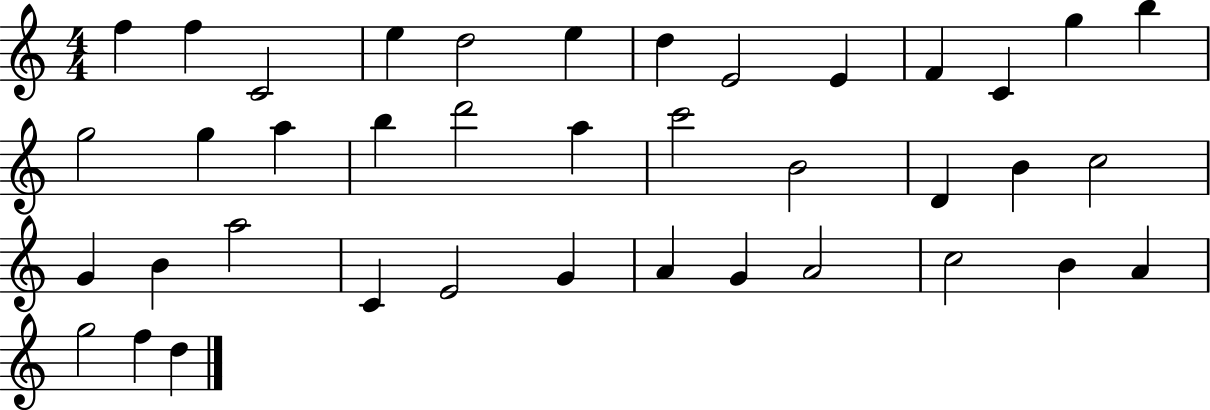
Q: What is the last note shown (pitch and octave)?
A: D5